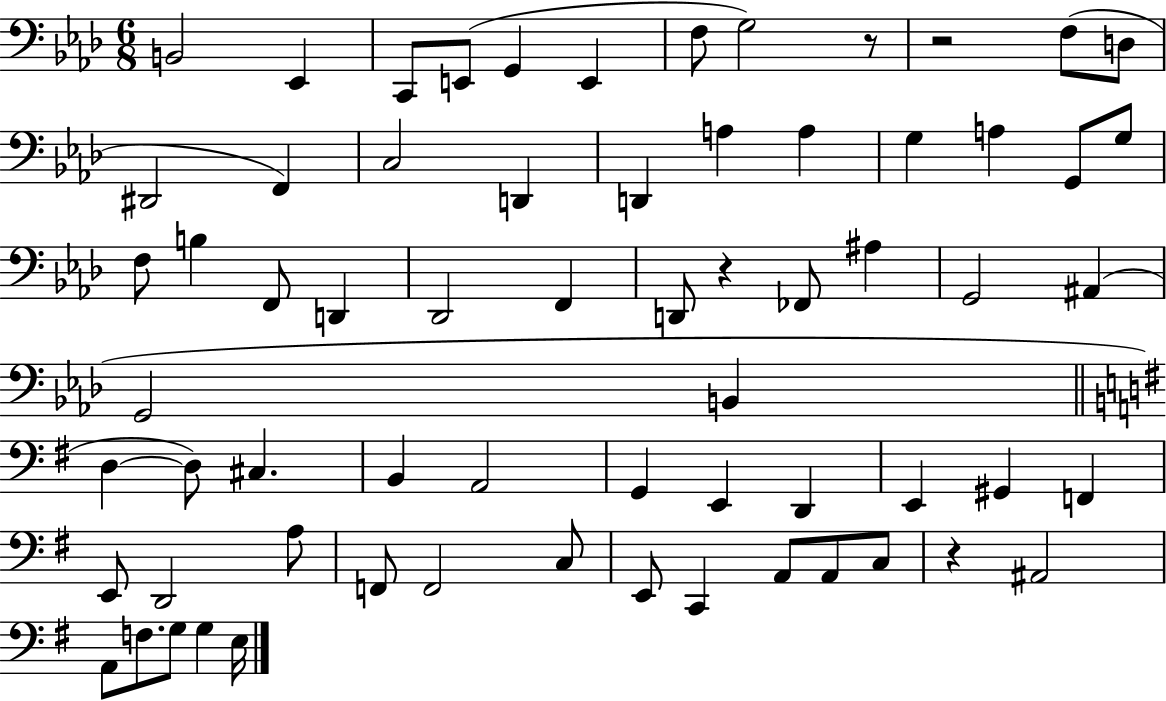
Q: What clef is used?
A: bass